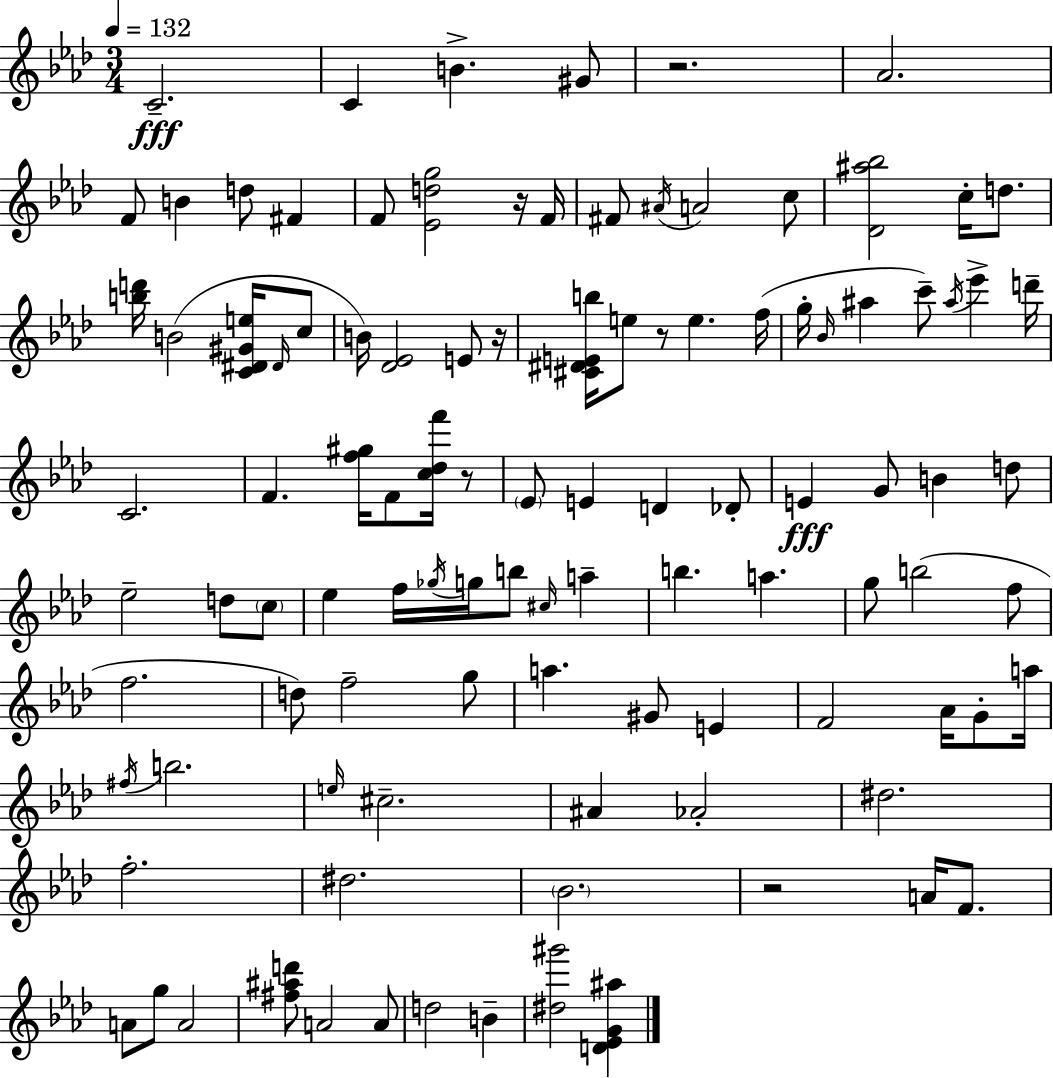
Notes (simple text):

C4/h. C4/q B4/q. G#4/e R/h. Ab4/h. F4/e B4/q D5/e F#4/q F4/e [Eb4,D5,G5]/h R/s F4/s F#4/e {A#4/s} A4/h C5/e [Db4,A#5,Bb5]/h C5/s D5/e. [B5,D6]/s B4/h [C4,D#4,G#4,E5]/s {D#4/s} C5/e B4/s [Db4,Eb4]/h E4/e R/s [C#4,D#4,E4,B5]/s E5/e R/e E5/q. F5/s G5/s {Bb4/s} A#5/q C6/e {A#5/s} Eb6/q D6/s C4/h. F4/q. [F5,G#5]/s F4/e [C5,Db5,F6]/s R/e Eb4/e E4/q D4/q Db4/e E4/q G4/e B4/q D5/e Eb5/h D5/e C5/e Eb5/q F5/s {Gb5/s} G5/s B5/e {C#5/s} A5/q B5/q. A5/q. G5/e B5/h F5/e F5/h. D5/e F5/h G5/e A5/q. G#4/e E4/q F4/h Ab4/s G4/e A5/s {F#5/s} B5/h. {E5/s} C#5/h. A#4/q Ab4/h D#5/h. F5/h. D#5/h. Bb4/h. R/h A4/s F4/e. A4/e G5/e A4/h [F#5,A#5,D6]/e A4/h A4/e D5/h B4/q [D#5,G#6]/h [D4,Eb4,G4,A#5]/q